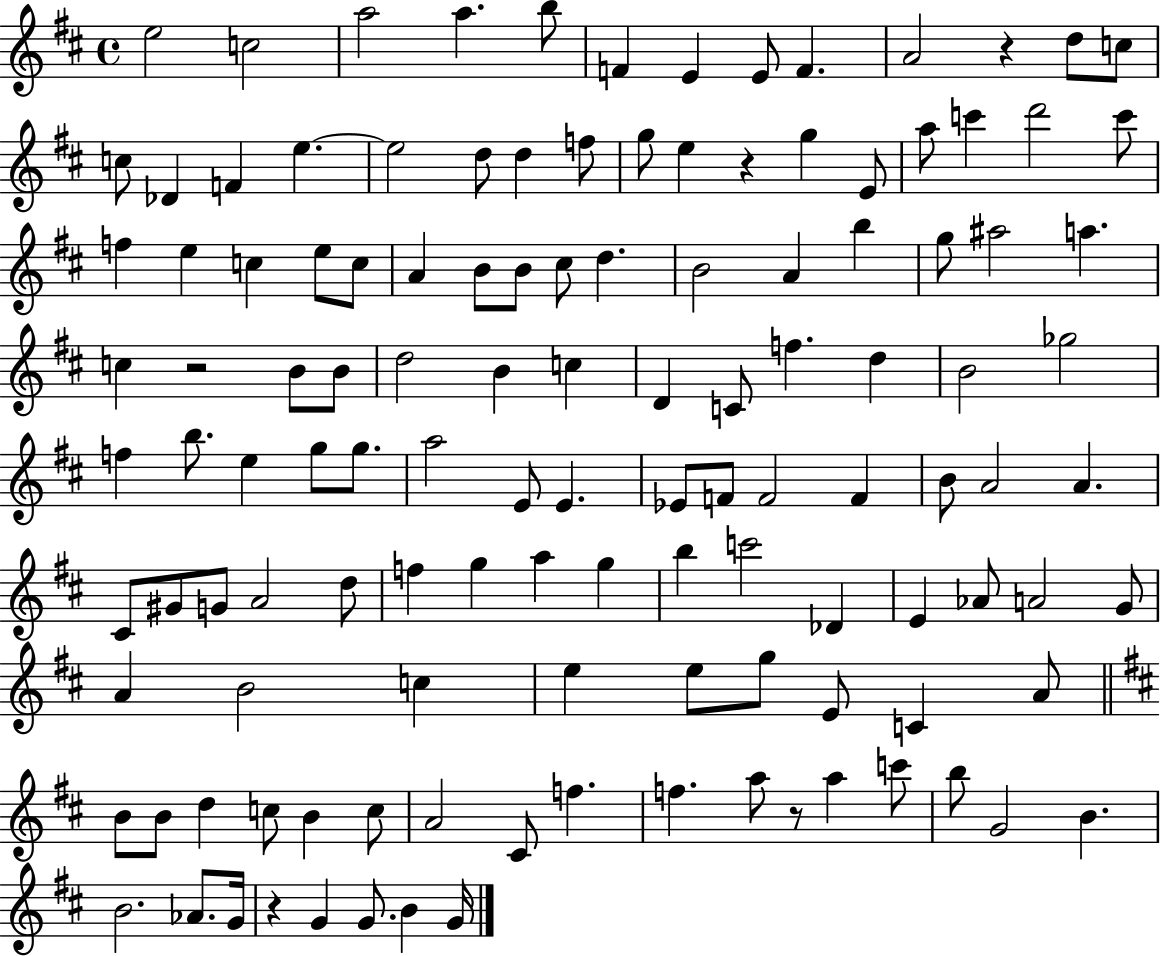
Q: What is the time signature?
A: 4/4